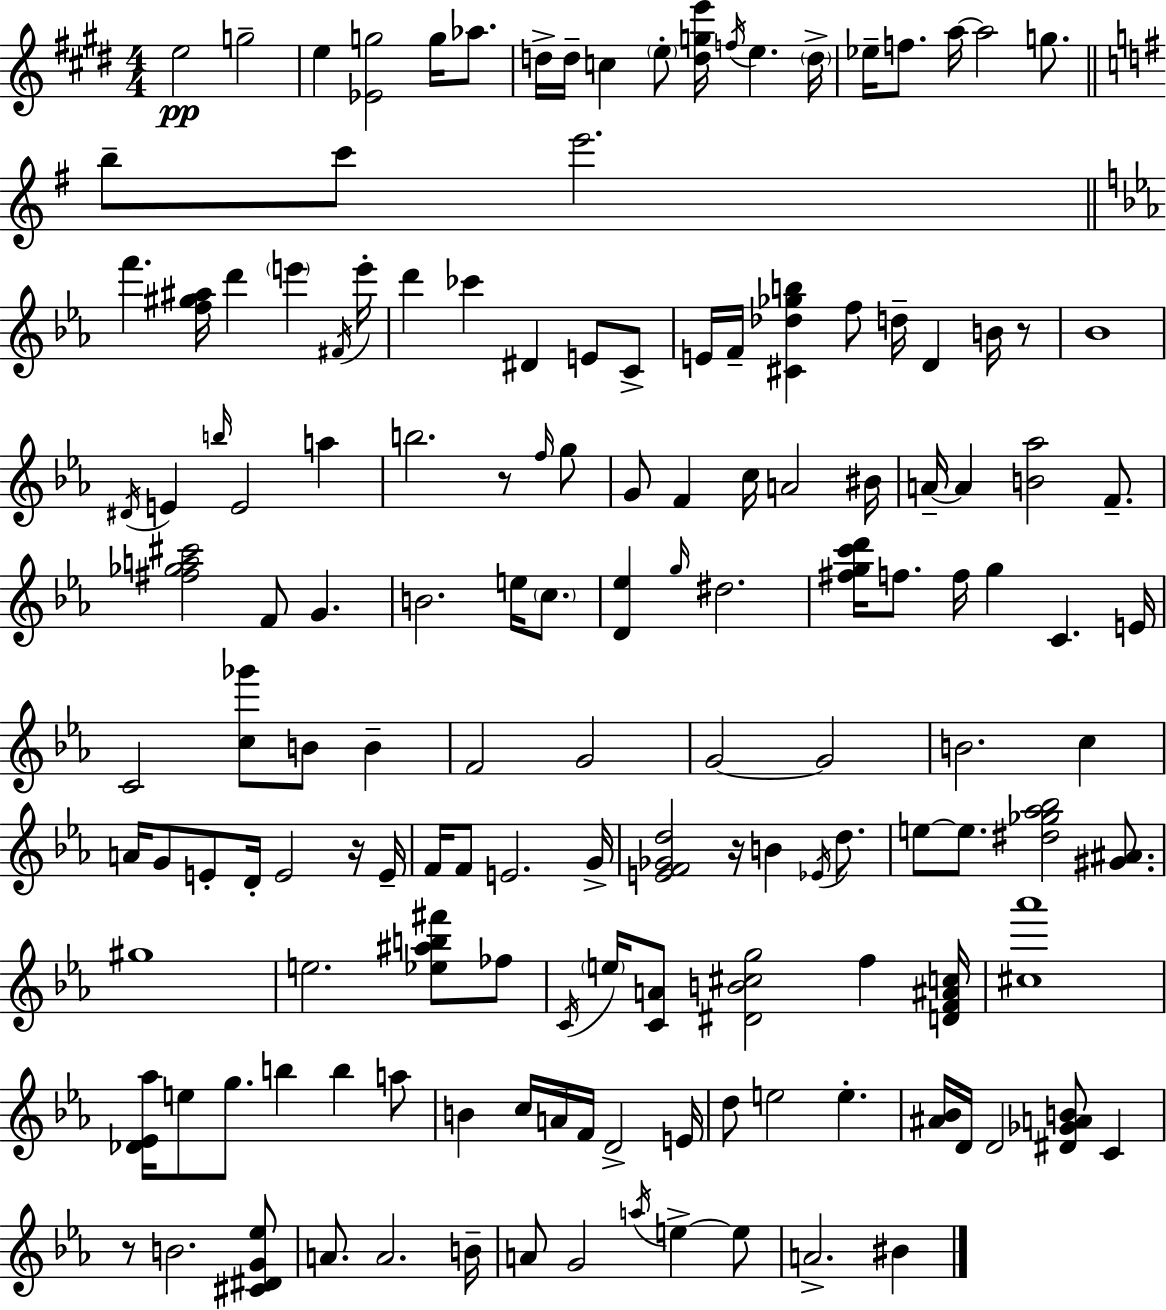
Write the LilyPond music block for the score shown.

{
  \clef treble
  \numericTimeSignature
  \time 4/4
  \key e \major
  e''2\pp g''2-- | e''4 <ees' g''>2 g''16 aes''8. | d''16-> d''16-- c''4 \parenthesize e''8-. <d'' g'' e'''>16 \acciaccatura { f''16 } e''4. \parenthesize d''16-> | ees''16-- f''8. a''16~ a''2 g''8. | \break \bar "||" \break \key e \minor b''8-- c'''8 e'''2. | \bar "||" \break \key ees \major f'''4. <f'' gis'' ais''>16 d'''4 \parenthesize e'''4 \acciaccatura { fis'16 } e'''16-. | d'''4 ces'''4 dis'4 e'8 c'8-> | e'16 f'16-- <cis' des'' ges'' b''>4 f''8 d''16-- d'4 b'16 r8 | bes'1 | \break \acciaccatura { dis'16 } e'4 \grace { b''16 } e'2 a''4 | b''2. r8 \grace { f''16 } g''8 | g'8 f'4 c''16 a'2 bis'16 | a'16--~ a'4 <b' aes''>2 f'8.-- | \break <fis'' ges'' a'' cis'''>2 f'8 g'4. | b'2. e''16 \parenthesize c''8. | <d' ees''>4 \grace { g''16 } dis''2. | <fis'' g'' c''' d'''>16 f''8. f''16 g''4 c'4. e'16 | \break c'2 <c'' ges'''>8 b'8 b'4-- | f'2 g'2 | g'2~ g'2 | b'2. c''4 | \break a'16 g'8 e'8-. d'16-. e'2 r16 e'16-- | f'16 f'8 e'2. g'16-> | <e' f' ges' d''>2 r16 b'4 \acciaccatura { ees'16 } d''8. | e''8~ e''8. <dis'' ges'' aes'' bes''>2 <gis' ais'>8. | \break gis''1 | e''2. <ees'' ais'' b'' fis'''>8 fes''8 | \acciaccatura { c'16 } \parenthesize e''16 <c' a'>8 <dis' b' cis'' g''>2 f''4 <d' f' ais' c''>16 | <cis'' aes'''>1 | \break <des' ees' aes''>16 e''8 g''8. b''4 b''4 a''8 | b'4 c''16 a'16 f'16 d'2-> e'16 | d''8 e''2 e''4.-. | <ais' bes'>16 d'16 d'2 <dis' ges' a' b'>8 c'4 | \break r8 b'2. <cis' dis' g' ees''>8 | a'8. a'2. b'16-- | a'8 g'2 \acciaccatura { a''16 } e''4->~ e''8 | a'2.-> bis'4 | \break \bar "|."
}